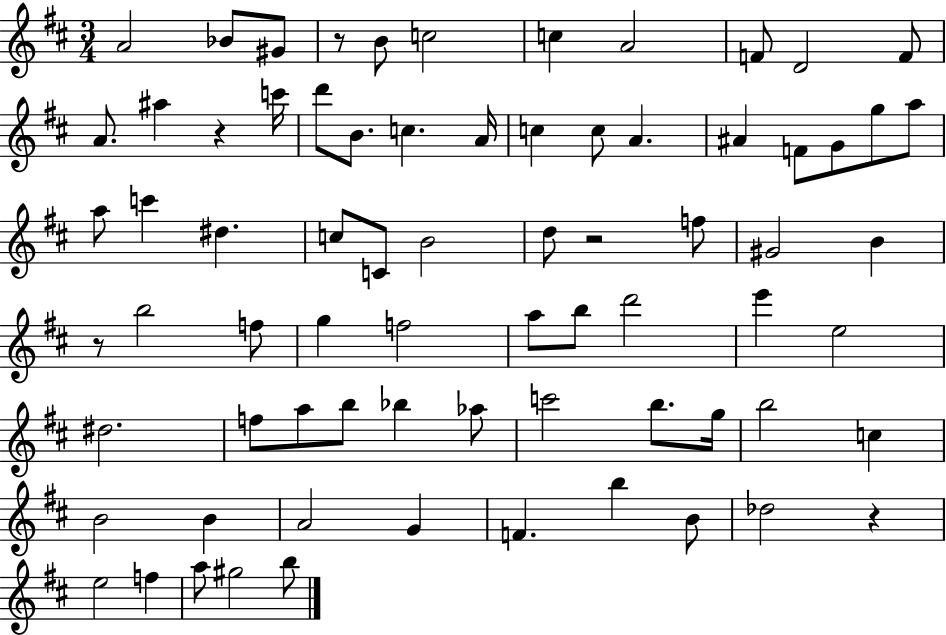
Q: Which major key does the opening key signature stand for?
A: D major